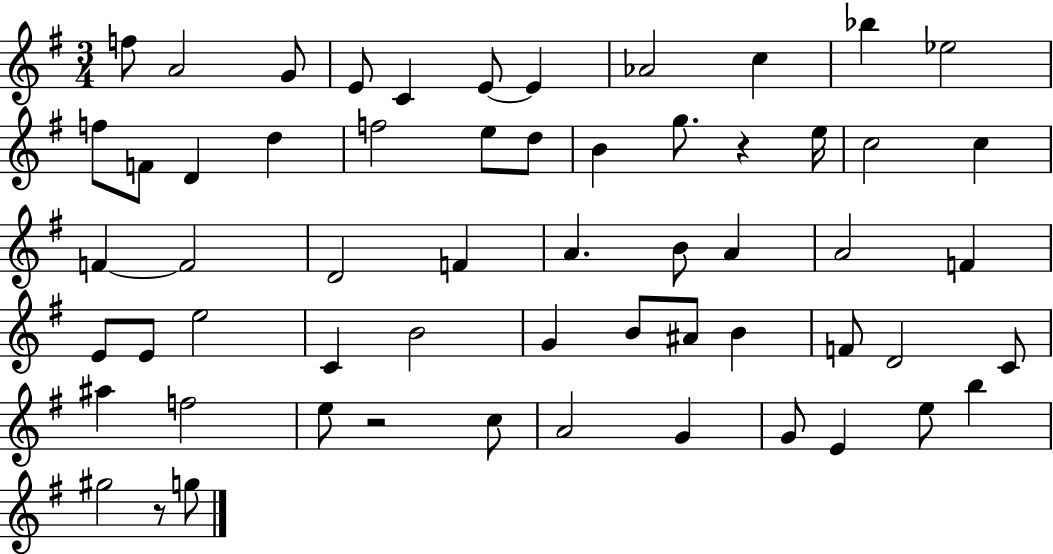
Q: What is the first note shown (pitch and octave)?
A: F5